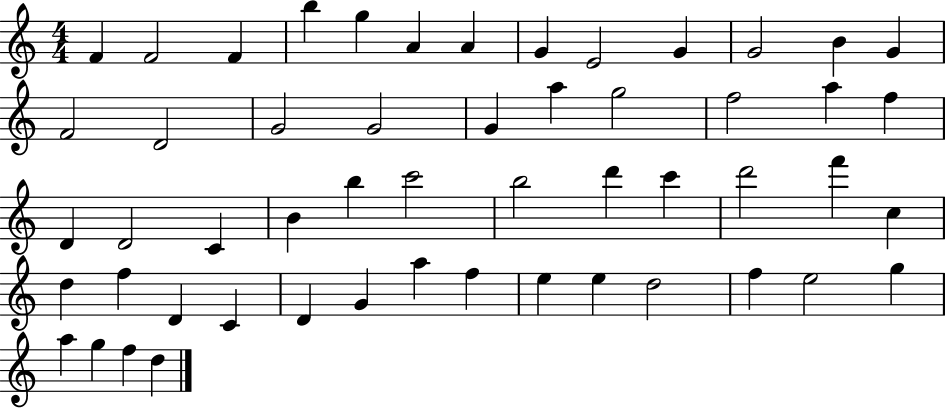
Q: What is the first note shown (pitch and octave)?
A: F4